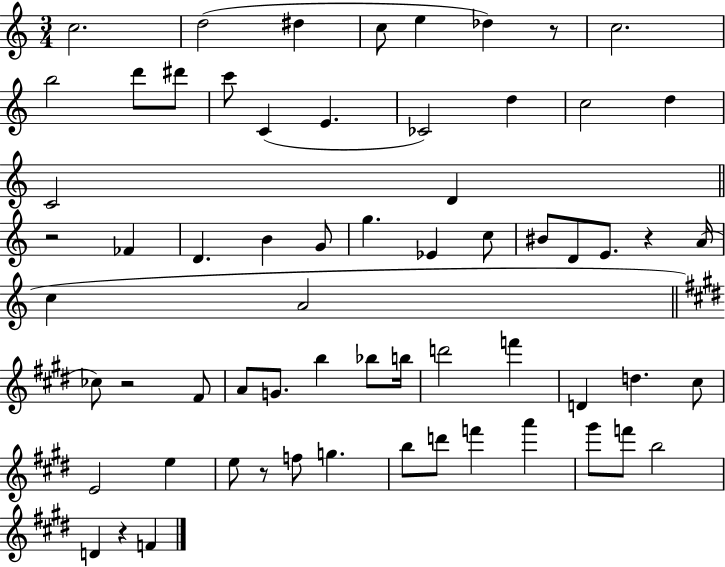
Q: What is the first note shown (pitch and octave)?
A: C5